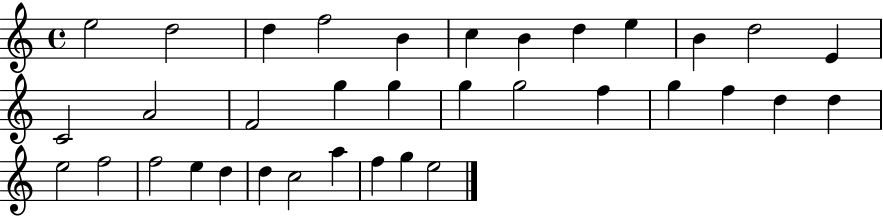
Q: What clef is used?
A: treble